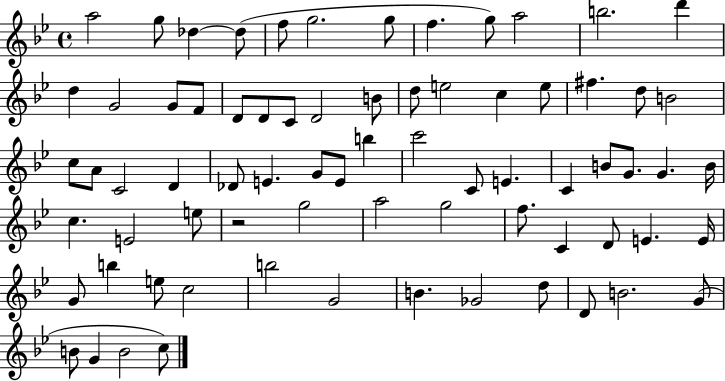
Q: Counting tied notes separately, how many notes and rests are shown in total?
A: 73